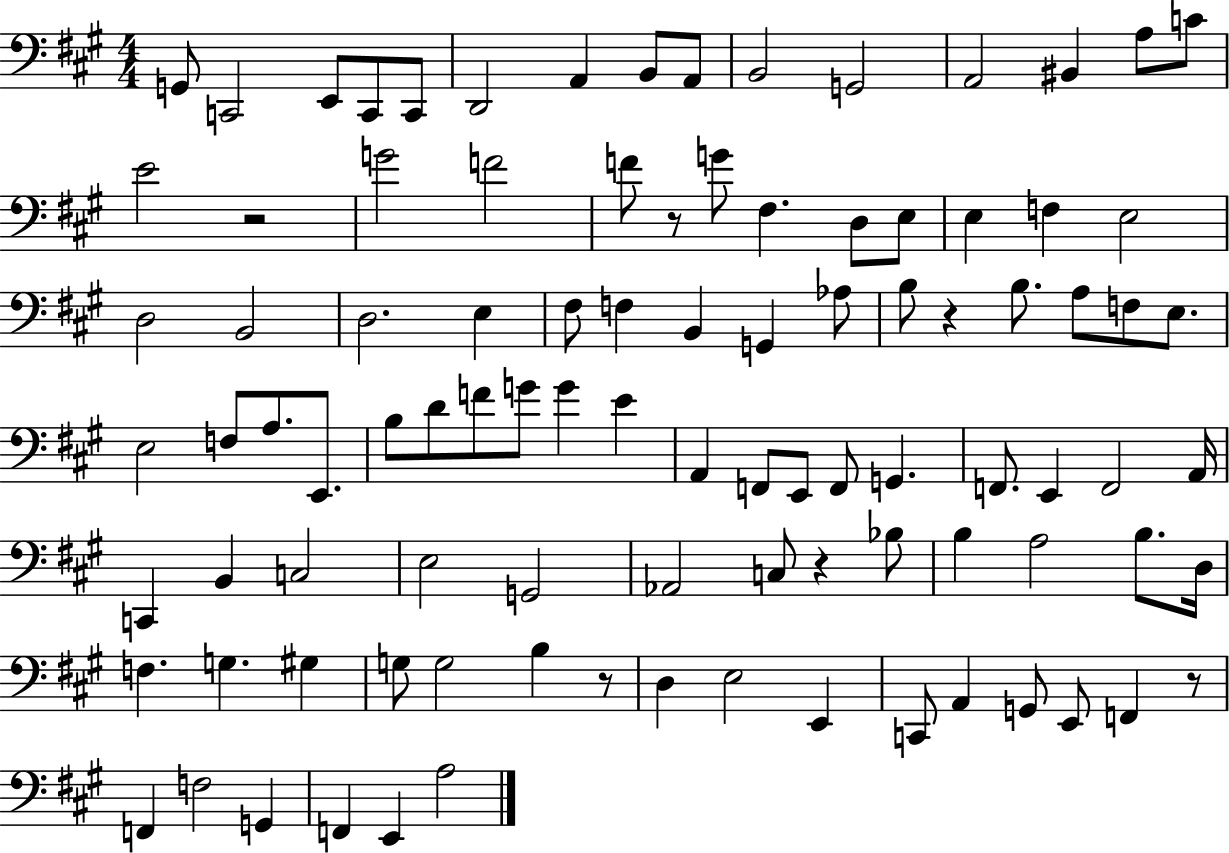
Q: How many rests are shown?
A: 6